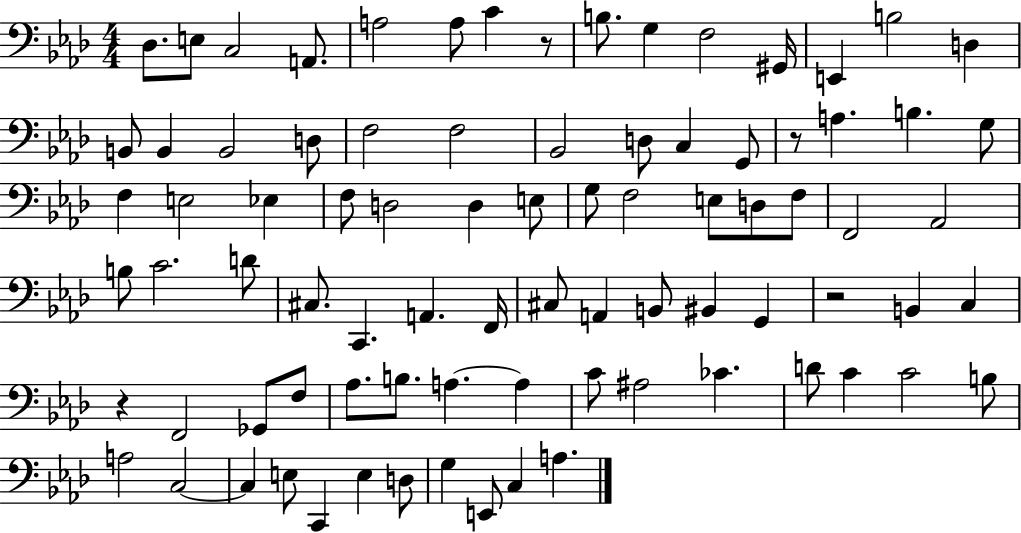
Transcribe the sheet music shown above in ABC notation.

X:1
T:
M:4/4
L:1/8
K:Ab clef=bass
D,3/2 =E, C,4 =A,,3/2 | =A,4 =A, C2 z | =B,3/2 G,2 F,4 ^G,,/2 | =E,,2 =B,4 =D,2 |
=B,, =B,,2 =B,,4 =D, | F,4 F,4 | B,,4 =D, C,2 G,, | z =A,3 =B,3 G, |
F,2 =E,4 _E,2 | F, =D,4 =D,2 =E, | G, F,4 =E, =D, F, | F,,4 A,,4 |
=B, C6 =D | ^C,3/2 =C,,3 =A,,3 F,,/2 | ^C, =A,,2 =B,, ^B,,2 G,,2 | z4 =B,,2 C,2 |
z2 F,,4 _G,, F, | A,3/2 =B,3/2 =A,3- =A,2 | C ^A,4 _C3 | =D C2 C4 =B, |
=A,4 C,4- | C,2 =E, C,,2 =E,2 =D, | G,2 =E,, C,2 =A,3 |]